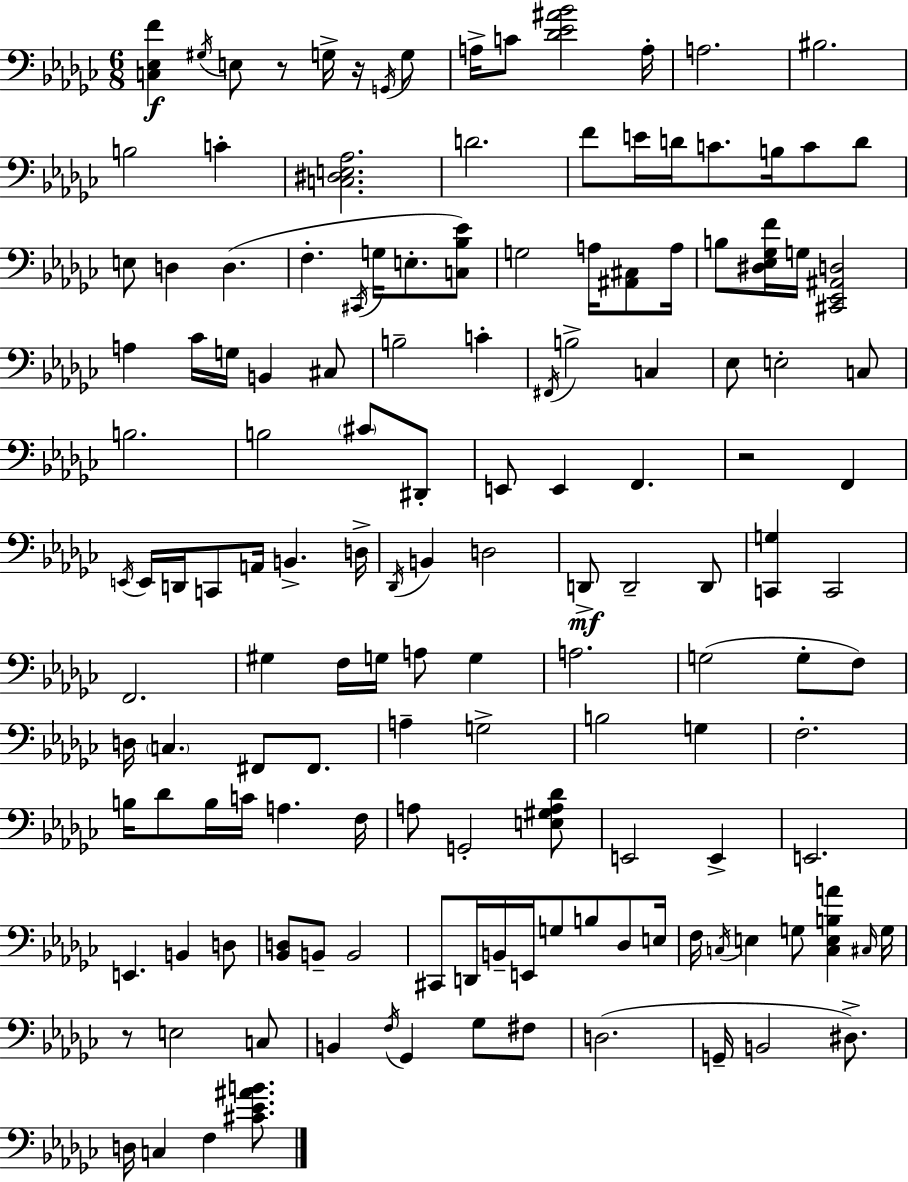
X:1
T:
M:6/8
L:1/8
K:Ebm clef=bass
!f![=C,E,F]2 {/^G,/2} =E, z !accent!=G,/2 z/2 {/=G,,/2} =G, | !accent!=A,/2 =C [DE^AB]4 .=A,/2 | =A,6 | ^B,6 |
=B,4 .=C2 | [=C,^D,=E,A,]6 | =D6 | F =E/2 =D/2 =C3/2 =B,/2 =C =D |
=E, =D,2 (=D,3 | .F,3 {/^C,,/2} =G,/2 .=E,3/2 [=C,B,_E]) | =G,4 =A,/2 [^A,,^C,] =A,/2 | =B, [^D,E,G,F]/2 =G,/2 [^C,,E,,^A,,=D,]4 |
=A,2 C/2 =G,/2 =B,,2 ^C, | !tenuto!=B,4 .=C2 | {/^F,,/2} !accent!=B,4 =C,2 | E, .=E,4 =C, |
=B,6 | =B,4 ^C .^D,, | =E,, =E,,2 F,,3 | z4 F,,2 |
{/=E,,/2} =E,,/2 =D,,/2 =C,, =A,,/2 !accent!=B,,3 !accent!=D,/2 | {/D,,/2} =B,,2 =D,4 | !mf!!accent!=D,, !tenuto!=D,,4 =D,, | [=C,,=G,]2 =C,,4 |
F,,6 | ^G,2 F,/2 =G,/2 =A, =G,2 | =A,6 | (=G,4 .=G, F,) |
=D,/2 =C,3 ^F,, ^F,,3/2 | !tenuto!=A,2 !accent!=G,4 | =B,4 =G,2 | .F,6 |
=B,/2 D =B,/2 =C/2 =A,3 F,/2 | =A, .=G,,4 [=E,^G,=A,D] | =E,,4 !accent!=E,,2 | =E,,6 |
=E,,3 =B,,2 =D, | [B,,=D,] !tenuto!=B,, =B,,4 | ^C,, =D,,/2 !tenuto!=B,,/2 =E,,/2 =G, =B, _D, =E,/2 | F,/2 {/=C,/2} =E,2 =G, [=C,=E,=B,=A]2 {^C,/2} =G,/2 |
z =E,4 =C, | =B,,2 {/F,/2} G,,2 G, ^F, | (=D,6 | !tenuto!=G,,/2 =B,,4 !accent!^D,3/2) |
=D,/2 =C,2 F,2 [^CE^A=B]3/2 |]